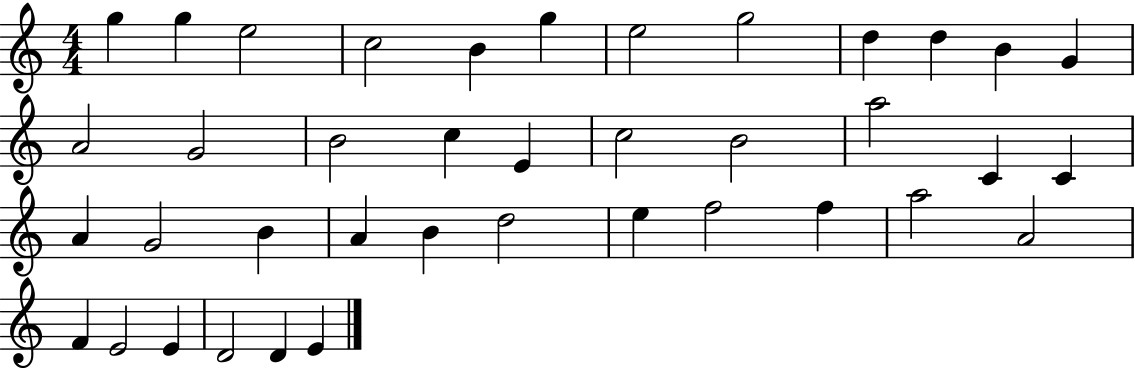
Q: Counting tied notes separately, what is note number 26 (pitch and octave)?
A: A4